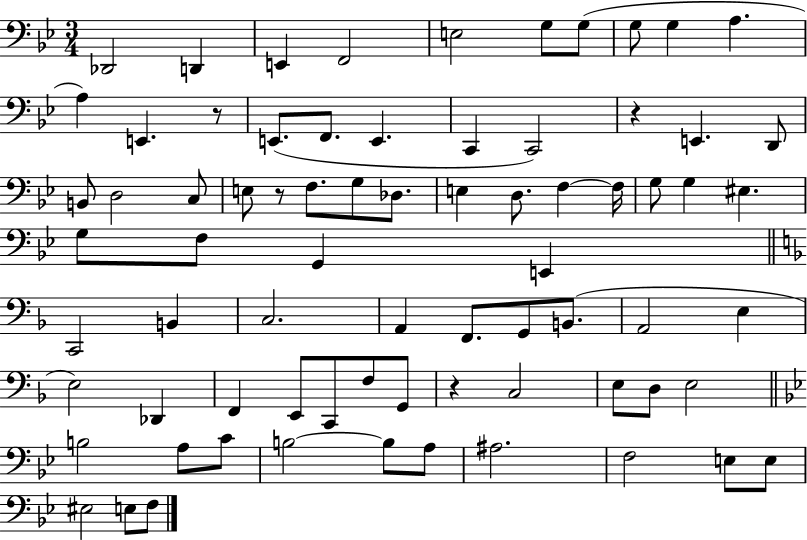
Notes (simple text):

Db2/h D2/q E2/q F2/h E3/h G3/e G3/e G3/e G3/q A3/q. A3/q E2/q. R/e E2/e. F2/e. E2/q. C2/q C2/h R/q E2/q. D2/e B2/e D3/h C3/e E3/e R/e F3/e. G3/e Db3/e. E3/q D3/e. F3/q F3/s G3/e G3/q E#3/q. G3/e F3/e G2/q E2/q C2/h B2/q C3/h. A2/q F2/e. G2/e B2/e. A2/h E3/q E3/h Db2/q F2/q E2/e C2/e F3/e G2/e R/q C3/h E3/e D3/e E3/h B3/h A3/e C4/e B3/h B3/e A3/e A#3/h. F3/h E3/e E3/e E#3/h E3/e F3/e